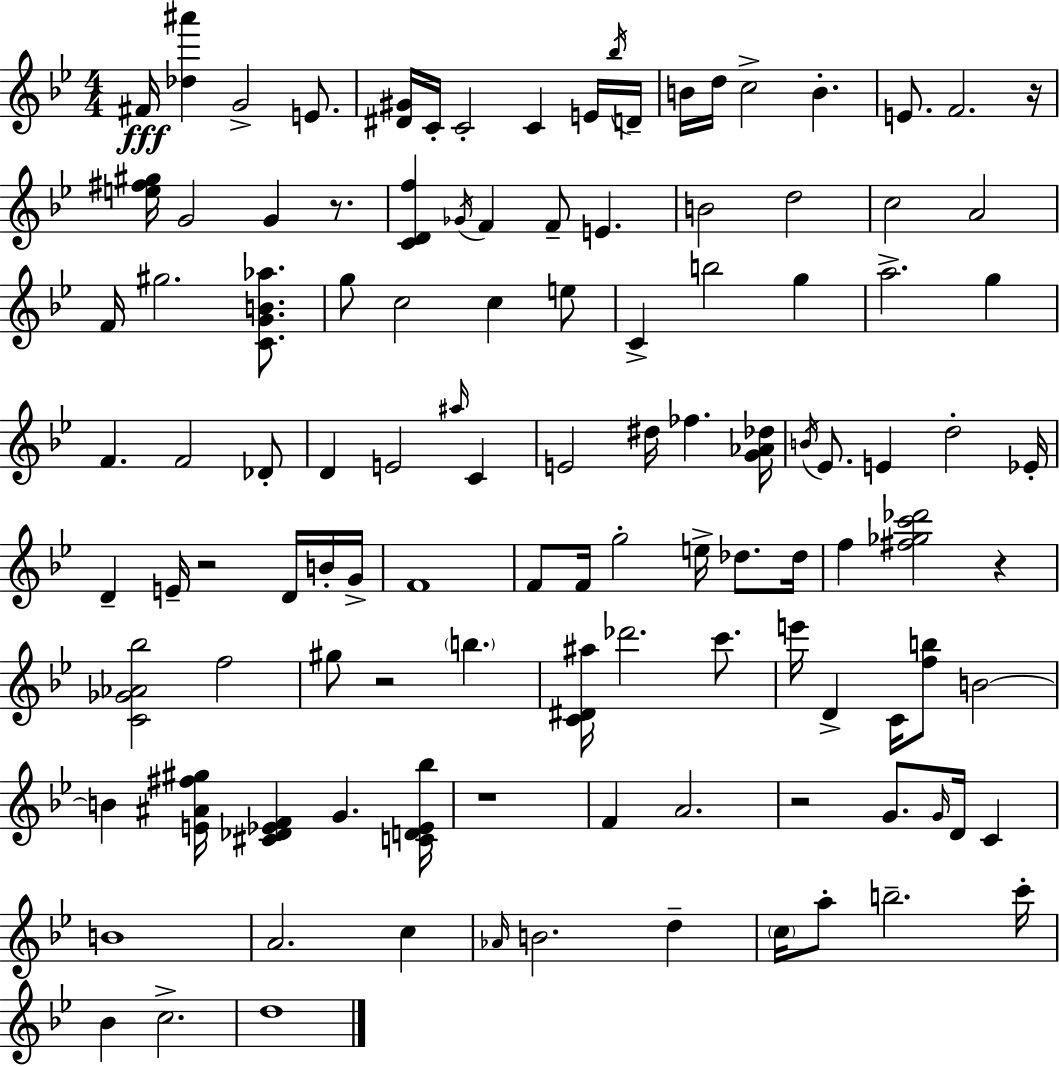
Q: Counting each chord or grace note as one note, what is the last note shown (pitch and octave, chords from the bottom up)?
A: D5